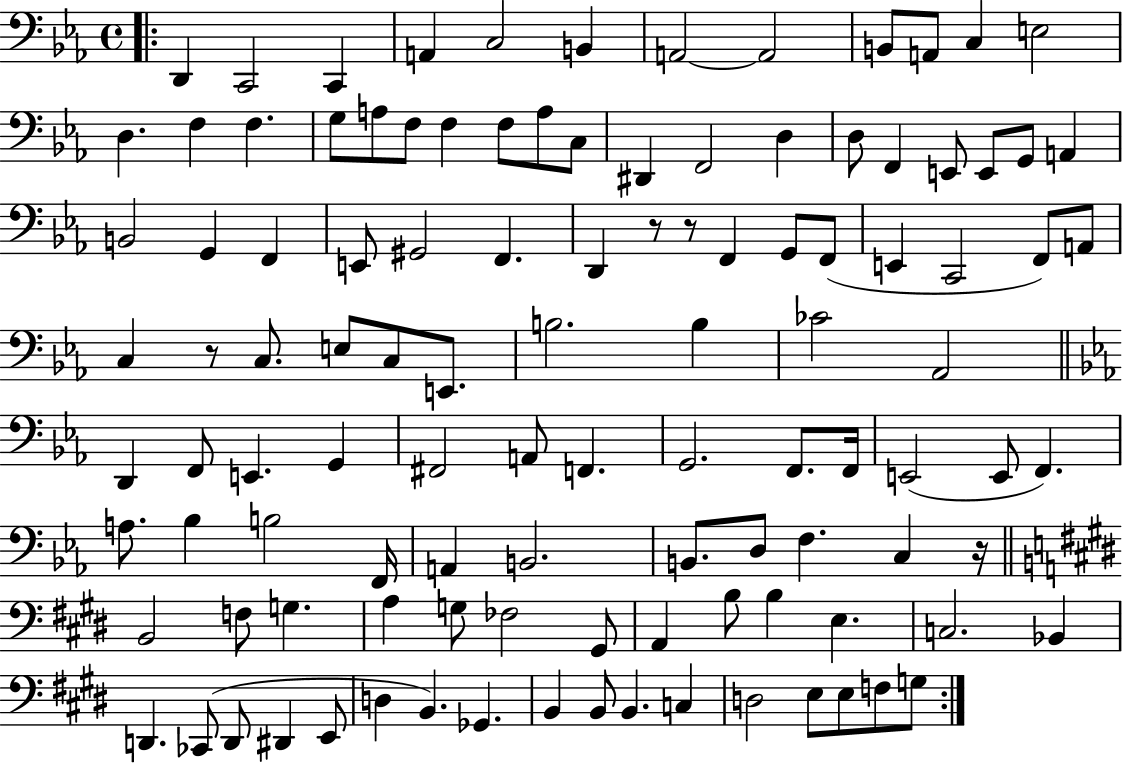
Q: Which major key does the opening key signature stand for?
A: Eb major